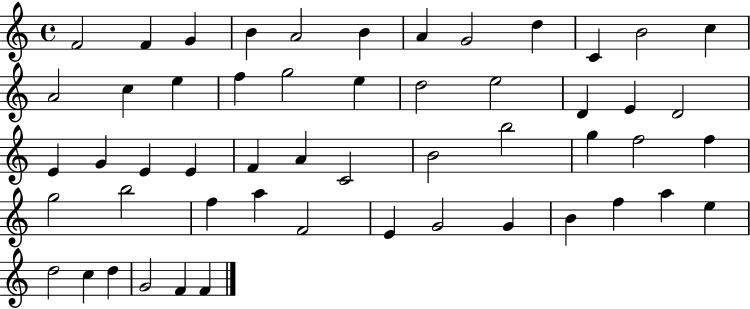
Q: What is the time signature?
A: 4/4